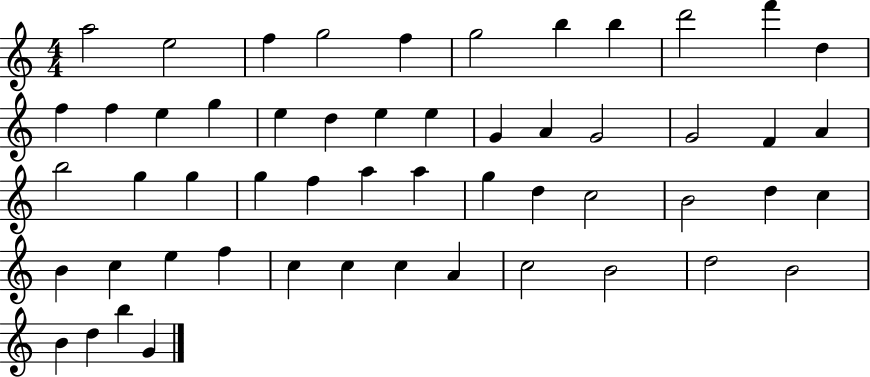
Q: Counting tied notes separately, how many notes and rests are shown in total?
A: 54